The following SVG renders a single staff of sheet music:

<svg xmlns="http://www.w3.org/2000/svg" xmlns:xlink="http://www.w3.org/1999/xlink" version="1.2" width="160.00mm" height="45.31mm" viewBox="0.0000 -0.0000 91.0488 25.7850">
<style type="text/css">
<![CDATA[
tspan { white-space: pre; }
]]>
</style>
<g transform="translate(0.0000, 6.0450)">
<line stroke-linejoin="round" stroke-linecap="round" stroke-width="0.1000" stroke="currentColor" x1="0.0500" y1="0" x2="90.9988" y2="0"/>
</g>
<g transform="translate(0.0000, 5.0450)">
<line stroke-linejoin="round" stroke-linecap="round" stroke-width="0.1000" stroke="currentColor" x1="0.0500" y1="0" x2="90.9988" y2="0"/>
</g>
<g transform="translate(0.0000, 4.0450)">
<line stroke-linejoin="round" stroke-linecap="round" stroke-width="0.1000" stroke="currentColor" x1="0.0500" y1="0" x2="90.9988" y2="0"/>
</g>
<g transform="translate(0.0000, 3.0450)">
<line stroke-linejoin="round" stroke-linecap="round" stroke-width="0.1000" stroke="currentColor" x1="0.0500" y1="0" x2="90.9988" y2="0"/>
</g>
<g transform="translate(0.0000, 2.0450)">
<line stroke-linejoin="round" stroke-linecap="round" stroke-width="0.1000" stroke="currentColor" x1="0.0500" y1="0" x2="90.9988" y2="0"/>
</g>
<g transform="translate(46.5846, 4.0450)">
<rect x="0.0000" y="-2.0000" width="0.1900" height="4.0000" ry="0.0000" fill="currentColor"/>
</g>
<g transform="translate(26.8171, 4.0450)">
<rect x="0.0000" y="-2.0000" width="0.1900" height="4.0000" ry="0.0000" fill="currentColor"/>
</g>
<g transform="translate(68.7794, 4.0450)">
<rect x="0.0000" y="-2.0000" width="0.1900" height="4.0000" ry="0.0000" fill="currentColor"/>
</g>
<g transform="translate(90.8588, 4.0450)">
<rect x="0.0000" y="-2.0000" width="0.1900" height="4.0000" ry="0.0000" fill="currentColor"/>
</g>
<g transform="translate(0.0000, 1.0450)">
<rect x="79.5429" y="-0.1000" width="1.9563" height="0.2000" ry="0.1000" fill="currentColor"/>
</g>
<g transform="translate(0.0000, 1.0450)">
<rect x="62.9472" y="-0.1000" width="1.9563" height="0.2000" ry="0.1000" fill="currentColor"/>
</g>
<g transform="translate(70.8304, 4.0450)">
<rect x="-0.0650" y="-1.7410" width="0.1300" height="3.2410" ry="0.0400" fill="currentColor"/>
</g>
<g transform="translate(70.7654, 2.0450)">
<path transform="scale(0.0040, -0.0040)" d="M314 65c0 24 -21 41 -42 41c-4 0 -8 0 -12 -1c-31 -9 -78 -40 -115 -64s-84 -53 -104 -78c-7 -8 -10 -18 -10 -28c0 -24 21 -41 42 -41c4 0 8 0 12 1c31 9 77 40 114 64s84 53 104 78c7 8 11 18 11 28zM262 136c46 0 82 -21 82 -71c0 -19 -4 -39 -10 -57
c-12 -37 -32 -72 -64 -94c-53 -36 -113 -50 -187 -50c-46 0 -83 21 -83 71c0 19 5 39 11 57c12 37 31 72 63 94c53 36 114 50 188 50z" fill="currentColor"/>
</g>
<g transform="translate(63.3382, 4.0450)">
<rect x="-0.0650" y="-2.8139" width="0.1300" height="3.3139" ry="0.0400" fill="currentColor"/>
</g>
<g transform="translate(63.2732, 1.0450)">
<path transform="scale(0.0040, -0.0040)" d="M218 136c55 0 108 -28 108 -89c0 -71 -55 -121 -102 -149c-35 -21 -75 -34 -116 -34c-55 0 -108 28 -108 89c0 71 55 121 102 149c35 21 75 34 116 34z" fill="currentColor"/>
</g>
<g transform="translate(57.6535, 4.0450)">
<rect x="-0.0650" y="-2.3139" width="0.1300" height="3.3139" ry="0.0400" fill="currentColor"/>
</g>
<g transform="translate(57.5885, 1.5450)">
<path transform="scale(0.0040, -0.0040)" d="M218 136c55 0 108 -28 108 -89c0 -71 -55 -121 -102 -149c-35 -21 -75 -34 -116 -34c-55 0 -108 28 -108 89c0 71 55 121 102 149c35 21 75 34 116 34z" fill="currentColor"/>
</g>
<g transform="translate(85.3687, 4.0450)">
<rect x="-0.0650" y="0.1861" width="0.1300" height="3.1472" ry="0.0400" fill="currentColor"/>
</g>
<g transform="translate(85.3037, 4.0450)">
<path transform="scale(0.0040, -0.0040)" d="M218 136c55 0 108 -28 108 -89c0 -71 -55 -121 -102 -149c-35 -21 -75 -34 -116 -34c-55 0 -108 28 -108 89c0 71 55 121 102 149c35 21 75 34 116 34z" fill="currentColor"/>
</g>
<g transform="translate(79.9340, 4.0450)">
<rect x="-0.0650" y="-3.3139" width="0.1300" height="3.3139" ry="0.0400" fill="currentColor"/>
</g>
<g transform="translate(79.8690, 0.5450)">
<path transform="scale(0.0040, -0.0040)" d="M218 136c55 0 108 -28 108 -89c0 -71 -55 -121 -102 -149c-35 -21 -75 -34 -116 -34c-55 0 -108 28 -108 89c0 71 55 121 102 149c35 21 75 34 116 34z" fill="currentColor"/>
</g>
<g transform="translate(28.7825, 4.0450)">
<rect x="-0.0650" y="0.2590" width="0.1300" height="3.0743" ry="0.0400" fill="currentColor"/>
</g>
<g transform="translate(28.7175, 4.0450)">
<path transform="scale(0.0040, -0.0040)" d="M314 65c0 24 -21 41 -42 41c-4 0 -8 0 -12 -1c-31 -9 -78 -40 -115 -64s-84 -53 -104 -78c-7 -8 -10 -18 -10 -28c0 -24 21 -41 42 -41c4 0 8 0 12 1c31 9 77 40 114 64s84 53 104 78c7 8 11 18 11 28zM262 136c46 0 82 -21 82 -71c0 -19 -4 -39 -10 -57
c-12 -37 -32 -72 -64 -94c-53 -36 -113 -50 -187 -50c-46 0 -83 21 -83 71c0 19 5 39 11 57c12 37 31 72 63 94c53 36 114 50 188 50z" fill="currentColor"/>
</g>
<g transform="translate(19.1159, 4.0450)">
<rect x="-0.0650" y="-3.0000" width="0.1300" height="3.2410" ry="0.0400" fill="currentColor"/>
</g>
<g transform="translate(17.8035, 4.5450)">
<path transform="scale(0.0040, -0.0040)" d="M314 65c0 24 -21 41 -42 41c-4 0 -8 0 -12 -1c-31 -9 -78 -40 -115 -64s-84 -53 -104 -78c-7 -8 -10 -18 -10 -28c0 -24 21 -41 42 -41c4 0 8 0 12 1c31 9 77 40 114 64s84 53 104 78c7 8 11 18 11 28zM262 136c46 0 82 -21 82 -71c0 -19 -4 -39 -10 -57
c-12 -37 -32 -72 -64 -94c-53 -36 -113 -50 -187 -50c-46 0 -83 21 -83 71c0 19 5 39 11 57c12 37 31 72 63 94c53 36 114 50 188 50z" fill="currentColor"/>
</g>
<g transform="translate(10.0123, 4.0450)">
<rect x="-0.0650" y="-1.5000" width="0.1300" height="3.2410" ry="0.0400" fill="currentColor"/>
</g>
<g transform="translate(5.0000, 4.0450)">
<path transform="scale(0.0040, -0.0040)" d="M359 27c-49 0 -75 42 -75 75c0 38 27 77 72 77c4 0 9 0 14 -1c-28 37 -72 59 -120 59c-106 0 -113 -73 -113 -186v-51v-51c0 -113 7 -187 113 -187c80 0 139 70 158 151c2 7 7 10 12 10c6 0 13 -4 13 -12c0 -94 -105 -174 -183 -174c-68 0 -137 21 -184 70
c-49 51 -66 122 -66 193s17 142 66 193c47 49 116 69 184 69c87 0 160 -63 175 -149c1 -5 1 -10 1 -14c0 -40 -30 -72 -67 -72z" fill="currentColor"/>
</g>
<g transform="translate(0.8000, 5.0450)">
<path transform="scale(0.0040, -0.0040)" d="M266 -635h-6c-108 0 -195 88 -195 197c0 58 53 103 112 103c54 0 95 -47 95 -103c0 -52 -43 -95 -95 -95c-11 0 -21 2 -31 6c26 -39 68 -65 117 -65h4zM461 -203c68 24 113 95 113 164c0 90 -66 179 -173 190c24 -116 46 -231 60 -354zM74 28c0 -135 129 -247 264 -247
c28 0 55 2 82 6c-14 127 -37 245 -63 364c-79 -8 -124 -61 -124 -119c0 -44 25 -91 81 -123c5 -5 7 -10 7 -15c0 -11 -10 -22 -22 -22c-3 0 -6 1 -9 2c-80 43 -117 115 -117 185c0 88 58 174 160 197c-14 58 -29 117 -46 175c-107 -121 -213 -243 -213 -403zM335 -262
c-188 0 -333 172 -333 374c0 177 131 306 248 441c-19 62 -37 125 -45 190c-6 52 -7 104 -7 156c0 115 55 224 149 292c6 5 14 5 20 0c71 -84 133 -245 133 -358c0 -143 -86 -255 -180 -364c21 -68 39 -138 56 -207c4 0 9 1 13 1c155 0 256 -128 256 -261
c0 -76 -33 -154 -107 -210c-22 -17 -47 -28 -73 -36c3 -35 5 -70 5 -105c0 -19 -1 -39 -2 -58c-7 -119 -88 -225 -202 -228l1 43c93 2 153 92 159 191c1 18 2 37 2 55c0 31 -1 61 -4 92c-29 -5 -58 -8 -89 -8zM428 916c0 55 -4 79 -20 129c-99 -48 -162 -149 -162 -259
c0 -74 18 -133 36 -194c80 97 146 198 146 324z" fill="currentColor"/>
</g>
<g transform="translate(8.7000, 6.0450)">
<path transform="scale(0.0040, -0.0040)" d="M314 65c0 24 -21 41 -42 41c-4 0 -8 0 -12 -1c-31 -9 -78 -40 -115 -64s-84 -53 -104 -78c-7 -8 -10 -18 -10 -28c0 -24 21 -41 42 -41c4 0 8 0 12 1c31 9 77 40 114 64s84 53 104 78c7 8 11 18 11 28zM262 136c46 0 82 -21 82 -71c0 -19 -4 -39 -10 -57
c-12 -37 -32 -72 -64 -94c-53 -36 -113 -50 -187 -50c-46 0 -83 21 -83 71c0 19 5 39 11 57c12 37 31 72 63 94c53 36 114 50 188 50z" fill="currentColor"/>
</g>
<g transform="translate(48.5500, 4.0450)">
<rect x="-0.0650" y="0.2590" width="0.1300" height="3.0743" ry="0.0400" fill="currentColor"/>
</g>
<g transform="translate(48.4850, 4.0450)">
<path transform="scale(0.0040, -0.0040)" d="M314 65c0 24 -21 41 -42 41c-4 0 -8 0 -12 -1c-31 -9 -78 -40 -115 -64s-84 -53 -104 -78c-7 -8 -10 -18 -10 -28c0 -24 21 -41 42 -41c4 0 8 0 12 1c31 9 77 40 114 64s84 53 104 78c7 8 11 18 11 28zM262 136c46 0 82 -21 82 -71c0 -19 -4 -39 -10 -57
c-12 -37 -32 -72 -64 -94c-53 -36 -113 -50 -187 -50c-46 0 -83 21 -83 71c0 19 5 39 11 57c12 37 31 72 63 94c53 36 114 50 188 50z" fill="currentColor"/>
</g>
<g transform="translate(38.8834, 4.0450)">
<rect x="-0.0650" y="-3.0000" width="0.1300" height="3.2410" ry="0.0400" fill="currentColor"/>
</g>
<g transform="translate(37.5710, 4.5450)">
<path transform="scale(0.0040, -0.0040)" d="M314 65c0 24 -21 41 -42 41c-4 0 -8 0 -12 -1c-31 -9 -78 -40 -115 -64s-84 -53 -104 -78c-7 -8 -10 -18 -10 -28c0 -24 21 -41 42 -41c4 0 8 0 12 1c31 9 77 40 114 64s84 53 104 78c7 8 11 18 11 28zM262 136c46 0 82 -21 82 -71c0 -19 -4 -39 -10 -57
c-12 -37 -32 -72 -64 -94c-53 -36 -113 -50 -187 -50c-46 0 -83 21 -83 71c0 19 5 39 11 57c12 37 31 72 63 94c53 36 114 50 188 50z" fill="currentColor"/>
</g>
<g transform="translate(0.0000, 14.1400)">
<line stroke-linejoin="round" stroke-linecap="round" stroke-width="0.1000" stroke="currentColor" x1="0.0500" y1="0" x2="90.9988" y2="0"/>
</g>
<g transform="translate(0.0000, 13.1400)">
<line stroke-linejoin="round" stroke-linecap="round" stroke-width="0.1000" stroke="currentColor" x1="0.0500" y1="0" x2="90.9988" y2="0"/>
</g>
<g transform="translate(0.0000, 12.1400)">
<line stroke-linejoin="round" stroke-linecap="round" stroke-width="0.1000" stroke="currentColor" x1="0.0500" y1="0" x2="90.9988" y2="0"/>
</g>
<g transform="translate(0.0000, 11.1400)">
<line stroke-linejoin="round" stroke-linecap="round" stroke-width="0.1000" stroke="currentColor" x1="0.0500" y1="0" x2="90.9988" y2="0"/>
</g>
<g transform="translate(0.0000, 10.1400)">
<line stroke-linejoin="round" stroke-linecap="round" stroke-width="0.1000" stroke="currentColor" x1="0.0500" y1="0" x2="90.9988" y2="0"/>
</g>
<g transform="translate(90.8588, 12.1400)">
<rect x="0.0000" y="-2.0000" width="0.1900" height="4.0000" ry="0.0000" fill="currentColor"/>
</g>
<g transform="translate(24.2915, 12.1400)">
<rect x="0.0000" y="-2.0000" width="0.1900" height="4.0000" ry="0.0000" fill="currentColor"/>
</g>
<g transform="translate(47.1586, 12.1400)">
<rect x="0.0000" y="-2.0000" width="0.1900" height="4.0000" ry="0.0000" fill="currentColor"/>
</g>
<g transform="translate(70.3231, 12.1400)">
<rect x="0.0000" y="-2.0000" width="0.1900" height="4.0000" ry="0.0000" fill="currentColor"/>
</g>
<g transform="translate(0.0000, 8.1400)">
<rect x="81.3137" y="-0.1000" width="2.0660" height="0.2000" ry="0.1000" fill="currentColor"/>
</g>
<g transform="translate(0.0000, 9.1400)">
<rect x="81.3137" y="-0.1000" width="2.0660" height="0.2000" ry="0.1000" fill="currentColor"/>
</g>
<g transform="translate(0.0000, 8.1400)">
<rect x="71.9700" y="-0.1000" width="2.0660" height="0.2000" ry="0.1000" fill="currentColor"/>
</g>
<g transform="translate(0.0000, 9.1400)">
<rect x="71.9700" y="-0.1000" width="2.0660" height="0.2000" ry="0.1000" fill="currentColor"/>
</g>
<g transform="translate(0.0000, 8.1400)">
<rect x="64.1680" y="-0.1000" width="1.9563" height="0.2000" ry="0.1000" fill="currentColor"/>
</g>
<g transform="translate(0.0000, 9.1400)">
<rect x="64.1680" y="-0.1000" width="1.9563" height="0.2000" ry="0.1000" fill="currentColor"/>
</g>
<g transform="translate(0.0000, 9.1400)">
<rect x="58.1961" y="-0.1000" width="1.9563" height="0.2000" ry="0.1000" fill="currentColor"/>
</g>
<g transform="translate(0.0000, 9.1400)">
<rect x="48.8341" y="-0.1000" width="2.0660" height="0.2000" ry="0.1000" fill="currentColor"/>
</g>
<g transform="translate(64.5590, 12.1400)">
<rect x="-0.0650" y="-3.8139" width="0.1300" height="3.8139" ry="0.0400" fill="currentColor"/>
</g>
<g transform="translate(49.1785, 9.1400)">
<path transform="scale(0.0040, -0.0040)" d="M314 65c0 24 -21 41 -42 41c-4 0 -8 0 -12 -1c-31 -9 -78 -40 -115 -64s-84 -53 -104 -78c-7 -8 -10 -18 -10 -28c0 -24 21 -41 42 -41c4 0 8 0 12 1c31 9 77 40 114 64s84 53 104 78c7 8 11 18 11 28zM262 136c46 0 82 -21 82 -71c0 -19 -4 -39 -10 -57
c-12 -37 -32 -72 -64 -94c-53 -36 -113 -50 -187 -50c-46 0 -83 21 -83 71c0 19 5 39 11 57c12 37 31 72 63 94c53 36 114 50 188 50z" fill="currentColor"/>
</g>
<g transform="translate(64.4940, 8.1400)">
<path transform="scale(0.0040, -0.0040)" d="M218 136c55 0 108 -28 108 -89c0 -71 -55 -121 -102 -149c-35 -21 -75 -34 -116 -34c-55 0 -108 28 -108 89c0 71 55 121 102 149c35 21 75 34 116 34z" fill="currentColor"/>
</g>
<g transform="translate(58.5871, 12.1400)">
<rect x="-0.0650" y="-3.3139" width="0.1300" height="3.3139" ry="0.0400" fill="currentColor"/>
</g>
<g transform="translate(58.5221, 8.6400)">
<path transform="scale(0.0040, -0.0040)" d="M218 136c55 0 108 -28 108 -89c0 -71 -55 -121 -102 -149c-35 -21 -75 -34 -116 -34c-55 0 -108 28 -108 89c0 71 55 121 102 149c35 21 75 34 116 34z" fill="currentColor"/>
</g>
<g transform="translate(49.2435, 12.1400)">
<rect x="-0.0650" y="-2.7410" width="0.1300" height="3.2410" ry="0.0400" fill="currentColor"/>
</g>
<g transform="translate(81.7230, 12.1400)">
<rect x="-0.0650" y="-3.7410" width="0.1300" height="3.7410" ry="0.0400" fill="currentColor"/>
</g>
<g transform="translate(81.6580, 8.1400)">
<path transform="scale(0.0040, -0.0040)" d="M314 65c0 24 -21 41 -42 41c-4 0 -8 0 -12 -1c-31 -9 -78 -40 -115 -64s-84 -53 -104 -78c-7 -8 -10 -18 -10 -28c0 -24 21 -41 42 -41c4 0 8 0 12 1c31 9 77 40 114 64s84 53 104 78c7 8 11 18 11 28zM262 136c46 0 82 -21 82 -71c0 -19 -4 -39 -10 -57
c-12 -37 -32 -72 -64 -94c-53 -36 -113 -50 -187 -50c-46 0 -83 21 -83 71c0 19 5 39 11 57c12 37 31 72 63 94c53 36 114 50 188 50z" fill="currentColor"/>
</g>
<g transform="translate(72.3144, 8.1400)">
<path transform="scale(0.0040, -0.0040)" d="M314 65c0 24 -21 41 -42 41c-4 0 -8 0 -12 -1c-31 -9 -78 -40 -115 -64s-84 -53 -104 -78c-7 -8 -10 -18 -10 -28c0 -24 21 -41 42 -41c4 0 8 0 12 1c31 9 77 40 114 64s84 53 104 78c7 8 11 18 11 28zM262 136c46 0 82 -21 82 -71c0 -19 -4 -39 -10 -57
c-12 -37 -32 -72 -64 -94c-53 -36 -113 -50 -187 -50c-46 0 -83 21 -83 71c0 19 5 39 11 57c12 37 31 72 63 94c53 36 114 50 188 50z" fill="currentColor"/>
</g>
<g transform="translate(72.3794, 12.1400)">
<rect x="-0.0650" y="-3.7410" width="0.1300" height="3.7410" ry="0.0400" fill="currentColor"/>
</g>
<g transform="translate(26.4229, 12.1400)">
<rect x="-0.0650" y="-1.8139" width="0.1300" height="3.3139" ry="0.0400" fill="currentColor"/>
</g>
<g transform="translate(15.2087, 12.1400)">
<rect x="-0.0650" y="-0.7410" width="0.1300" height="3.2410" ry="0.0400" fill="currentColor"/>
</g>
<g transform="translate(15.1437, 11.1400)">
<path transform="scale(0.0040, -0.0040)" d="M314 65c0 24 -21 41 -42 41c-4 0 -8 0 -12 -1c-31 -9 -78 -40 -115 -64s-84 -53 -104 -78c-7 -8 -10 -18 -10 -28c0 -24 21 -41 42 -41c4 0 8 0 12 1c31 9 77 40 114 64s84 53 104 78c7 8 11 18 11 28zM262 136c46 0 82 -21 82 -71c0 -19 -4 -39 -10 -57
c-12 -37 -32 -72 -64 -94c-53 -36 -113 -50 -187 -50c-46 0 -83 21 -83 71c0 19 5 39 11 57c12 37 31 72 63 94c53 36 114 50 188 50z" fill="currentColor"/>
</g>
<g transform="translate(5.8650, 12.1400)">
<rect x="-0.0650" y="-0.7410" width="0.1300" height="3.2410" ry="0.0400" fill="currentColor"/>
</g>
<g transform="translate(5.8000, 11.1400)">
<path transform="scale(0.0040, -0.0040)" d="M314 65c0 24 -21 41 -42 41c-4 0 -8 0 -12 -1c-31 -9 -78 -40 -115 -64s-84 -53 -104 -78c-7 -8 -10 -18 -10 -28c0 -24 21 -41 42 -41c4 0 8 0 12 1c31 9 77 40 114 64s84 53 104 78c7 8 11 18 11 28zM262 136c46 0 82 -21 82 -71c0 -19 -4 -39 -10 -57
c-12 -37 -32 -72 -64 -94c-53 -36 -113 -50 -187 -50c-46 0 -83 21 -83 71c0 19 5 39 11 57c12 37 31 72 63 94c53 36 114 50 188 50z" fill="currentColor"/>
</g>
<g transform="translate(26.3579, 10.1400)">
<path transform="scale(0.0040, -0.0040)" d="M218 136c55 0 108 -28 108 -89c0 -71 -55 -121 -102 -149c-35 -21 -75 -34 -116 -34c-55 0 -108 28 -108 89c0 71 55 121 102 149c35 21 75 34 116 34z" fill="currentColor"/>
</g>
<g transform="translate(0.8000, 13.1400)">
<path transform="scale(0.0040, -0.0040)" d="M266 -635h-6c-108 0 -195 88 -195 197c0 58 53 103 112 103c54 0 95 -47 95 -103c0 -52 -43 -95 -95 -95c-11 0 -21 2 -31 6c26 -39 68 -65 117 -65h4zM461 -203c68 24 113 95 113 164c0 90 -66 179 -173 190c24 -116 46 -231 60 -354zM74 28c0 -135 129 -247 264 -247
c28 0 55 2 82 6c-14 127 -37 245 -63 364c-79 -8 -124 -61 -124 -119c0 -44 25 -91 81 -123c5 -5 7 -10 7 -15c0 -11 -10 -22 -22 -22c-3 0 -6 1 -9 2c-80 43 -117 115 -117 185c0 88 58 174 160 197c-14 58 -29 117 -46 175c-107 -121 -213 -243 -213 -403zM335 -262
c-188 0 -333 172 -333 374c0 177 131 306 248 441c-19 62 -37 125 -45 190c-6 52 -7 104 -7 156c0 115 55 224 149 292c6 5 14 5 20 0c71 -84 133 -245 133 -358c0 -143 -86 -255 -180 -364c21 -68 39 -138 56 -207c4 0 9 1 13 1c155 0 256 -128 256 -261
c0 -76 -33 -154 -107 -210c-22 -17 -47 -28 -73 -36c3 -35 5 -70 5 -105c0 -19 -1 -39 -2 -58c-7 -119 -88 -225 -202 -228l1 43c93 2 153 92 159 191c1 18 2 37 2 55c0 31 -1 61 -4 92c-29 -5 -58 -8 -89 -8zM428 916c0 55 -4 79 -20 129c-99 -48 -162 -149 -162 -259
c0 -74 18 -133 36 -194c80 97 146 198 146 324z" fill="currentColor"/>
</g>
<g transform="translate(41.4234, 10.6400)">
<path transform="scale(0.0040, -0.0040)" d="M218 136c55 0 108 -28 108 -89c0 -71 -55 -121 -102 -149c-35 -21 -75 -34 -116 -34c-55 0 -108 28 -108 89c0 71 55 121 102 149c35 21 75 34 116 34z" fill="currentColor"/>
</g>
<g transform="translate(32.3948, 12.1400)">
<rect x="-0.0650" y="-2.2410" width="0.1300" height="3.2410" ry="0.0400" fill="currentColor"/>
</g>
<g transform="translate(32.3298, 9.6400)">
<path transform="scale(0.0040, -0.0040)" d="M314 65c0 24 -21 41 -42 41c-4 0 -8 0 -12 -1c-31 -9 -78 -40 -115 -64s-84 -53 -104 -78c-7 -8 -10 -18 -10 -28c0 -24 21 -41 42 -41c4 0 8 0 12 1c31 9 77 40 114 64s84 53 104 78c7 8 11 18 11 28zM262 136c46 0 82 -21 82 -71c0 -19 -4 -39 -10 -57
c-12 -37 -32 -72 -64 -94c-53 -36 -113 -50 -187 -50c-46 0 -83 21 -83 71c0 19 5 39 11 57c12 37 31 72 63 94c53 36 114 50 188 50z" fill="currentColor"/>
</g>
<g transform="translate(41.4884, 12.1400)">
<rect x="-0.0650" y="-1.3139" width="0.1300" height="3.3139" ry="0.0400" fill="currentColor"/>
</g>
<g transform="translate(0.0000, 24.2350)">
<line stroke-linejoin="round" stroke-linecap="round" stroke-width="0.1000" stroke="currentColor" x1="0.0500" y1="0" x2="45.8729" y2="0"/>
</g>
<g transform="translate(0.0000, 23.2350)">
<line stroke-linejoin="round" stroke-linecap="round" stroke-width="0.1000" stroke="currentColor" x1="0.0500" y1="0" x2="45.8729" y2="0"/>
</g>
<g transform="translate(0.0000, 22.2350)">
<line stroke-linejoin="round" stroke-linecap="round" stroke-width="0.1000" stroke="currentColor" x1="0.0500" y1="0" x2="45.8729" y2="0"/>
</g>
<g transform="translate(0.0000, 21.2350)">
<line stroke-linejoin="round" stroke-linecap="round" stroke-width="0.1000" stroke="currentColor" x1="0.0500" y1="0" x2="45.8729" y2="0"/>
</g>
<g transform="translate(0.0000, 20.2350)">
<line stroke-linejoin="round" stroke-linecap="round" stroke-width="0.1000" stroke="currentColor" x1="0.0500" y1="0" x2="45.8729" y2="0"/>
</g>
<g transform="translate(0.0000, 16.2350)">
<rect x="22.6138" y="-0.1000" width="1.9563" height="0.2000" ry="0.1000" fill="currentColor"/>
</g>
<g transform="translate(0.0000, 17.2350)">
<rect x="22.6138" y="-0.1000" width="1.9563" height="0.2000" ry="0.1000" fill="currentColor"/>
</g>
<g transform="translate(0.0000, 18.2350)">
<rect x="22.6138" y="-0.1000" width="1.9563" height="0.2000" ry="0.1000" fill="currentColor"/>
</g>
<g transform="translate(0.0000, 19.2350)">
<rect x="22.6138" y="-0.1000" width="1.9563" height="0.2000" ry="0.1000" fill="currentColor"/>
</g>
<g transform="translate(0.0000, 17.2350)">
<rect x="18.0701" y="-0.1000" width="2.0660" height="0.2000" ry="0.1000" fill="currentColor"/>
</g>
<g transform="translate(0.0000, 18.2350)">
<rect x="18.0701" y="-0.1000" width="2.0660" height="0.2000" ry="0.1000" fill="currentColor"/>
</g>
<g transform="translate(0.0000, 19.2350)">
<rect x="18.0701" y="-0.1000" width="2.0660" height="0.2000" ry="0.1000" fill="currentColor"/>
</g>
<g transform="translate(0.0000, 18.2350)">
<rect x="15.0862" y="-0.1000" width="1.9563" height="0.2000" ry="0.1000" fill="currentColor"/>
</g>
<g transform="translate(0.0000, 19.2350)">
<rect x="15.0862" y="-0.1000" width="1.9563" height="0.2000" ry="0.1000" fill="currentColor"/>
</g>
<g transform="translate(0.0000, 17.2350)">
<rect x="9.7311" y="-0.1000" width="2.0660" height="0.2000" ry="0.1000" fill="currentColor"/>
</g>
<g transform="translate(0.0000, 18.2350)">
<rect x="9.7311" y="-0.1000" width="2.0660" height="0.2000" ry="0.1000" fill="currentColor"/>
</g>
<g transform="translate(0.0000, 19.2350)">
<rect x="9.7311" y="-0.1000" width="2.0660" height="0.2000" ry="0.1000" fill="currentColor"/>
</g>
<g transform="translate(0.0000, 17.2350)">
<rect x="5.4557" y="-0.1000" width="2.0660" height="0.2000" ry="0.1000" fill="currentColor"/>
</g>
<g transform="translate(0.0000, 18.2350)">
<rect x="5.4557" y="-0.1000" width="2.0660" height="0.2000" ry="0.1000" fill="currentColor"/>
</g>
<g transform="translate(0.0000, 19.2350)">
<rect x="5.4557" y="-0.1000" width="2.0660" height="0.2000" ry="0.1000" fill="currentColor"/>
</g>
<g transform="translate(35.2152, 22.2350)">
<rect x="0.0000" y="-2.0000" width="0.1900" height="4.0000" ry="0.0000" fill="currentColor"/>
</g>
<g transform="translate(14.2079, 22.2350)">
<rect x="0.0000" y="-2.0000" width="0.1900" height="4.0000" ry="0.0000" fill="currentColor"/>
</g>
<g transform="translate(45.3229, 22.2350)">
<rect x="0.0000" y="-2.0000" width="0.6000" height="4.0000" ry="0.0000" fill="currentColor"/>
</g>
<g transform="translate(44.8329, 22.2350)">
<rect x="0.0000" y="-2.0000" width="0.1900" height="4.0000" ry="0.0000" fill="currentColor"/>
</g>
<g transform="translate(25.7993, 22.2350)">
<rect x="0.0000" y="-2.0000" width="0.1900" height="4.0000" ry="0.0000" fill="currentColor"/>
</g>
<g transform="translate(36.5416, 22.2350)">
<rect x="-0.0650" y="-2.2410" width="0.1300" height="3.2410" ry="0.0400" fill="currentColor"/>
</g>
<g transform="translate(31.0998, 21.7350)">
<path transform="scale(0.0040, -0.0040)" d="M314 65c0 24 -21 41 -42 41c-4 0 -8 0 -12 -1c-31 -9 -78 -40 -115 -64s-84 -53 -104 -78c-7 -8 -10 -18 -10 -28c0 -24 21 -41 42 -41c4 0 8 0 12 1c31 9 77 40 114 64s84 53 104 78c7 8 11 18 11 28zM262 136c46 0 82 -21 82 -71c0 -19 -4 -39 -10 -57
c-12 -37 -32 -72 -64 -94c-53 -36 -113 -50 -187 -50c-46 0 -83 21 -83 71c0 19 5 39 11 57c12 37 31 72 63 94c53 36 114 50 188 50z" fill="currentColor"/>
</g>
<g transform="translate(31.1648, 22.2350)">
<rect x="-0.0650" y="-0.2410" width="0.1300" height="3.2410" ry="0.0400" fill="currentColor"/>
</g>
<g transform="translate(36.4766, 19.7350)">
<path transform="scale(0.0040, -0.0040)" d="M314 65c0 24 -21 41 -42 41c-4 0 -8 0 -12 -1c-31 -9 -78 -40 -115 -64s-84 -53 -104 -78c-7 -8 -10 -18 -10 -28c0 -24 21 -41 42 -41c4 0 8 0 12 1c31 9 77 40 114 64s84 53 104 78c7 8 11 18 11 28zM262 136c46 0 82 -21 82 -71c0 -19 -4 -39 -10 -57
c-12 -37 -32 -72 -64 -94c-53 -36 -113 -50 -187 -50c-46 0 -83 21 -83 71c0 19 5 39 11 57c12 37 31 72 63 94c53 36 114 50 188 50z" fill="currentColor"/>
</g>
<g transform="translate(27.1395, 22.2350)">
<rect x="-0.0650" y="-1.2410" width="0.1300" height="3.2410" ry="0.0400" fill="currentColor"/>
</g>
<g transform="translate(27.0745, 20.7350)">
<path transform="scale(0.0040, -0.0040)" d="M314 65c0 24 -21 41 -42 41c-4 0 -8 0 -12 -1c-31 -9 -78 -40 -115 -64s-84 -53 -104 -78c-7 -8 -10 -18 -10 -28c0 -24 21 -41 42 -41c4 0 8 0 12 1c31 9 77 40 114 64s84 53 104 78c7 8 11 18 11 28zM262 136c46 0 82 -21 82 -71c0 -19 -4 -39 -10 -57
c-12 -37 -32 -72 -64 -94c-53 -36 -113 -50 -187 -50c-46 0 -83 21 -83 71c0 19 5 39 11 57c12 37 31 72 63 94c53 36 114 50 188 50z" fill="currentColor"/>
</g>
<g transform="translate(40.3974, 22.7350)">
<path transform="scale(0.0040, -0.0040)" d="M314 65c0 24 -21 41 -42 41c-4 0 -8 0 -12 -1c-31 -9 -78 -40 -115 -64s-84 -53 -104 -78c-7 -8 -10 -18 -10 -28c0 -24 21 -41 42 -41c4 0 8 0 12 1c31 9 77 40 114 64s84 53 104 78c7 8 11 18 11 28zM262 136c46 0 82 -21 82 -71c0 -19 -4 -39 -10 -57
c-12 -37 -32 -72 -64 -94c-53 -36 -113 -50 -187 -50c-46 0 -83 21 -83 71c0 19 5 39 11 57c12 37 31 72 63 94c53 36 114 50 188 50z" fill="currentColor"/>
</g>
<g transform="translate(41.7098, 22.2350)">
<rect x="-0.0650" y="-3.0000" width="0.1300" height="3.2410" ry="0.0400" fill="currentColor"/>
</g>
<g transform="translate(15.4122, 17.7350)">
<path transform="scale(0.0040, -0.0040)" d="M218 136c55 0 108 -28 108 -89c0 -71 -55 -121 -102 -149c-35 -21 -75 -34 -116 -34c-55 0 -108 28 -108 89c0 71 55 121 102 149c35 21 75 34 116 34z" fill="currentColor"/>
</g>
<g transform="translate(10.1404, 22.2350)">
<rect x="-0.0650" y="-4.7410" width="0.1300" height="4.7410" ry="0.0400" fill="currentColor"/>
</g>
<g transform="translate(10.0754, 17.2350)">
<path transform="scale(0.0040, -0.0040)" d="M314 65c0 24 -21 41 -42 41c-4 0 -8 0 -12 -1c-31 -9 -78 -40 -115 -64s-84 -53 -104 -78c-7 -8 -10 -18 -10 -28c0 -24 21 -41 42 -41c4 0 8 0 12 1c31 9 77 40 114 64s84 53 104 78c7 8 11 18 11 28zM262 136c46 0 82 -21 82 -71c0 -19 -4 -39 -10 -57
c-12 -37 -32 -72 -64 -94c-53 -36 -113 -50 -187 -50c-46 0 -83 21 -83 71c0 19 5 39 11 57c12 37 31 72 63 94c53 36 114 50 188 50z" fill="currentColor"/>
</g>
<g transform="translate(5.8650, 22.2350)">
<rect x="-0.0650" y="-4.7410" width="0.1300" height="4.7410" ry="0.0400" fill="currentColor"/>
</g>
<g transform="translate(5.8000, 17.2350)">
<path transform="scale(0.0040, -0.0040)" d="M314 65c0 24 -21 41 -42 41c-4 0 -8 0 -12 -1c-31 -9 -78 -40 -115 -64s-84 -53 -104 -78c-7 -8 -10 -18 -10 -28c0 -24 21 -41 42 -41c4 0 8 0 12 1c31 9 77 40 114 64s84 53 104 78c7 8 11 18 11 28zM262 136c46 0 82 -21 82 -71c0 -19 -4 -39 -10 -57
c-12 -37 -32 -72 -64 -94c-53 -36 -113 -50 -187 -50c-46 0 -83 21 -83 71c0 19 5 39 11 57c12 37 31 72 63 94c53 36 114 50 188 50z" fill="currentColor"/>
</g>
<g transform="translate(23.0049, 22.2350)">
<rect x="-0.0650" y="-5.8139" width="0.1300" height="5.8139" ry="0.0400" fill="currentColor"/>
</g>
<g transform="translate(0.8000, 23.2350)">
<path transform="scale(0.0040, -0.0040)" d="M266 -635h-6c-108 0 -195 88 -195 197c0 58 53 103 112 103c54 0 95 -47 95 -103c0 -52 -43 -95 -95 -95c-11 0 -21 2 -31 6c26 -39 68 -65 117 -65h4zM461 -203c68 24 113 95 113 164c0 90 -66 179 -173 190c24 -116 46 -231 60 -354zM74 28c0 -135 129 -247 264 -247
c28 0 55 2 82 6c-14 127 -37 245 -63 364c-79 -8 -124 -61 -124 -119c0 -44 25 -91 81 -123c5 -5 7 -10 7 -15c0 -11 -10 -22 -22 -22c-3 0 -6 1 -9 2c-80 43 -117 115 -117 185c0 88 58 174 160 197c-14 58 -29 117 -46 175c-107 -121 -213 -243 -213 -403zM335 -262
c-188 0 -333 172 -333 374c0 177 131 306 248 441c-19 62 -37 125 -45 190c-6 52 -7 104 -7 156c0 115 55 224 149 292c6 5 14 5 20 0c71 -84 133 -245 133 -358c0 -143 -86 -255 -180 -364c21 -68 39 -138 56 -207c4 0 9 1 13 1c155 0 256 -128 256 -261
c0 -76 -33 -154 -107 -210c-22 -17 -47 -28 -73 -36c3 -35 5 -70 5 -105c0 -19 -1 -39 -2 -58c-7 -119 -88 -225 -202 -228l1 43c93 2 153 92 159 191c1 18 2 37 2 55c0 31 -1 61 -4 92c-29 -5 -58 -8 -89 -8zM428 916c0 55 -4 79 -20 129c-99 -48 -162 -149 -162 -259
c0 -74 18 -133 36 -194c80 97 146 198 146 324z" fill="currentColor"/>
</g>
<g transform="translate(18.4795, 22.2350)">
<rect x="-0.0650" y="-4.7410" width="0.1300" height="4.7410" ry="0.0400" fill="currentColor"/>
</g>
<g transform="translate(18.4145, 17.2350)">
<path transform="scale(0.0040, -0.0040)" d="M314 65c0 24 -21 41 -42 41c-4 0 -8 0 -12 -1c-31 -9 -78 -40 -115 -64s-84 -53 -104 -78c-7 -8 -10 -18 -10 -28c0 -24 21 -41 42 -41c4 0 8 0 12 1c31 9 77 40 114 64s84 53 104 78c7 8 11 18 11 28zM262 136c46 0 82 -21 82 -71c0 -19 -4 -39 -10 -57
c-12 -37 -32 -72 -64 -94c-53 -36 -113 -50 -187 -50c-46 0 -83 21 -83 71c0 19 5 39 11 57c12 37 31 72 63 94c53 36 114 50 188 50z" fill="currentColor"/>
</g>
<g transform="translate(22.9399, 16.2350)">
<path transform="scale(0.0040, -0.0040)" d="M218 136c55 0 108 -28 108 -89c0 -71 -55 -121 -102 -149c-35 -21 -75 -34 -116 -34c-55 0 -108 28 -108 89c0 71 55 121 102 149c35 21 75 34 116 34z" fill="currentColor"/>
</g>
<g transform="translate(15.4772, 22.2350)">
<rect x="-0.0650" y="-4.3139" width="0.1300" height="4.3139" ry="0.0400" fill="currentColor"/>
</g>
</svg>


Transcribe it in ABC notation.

X:1
T:
M:C
L:1/8
K:C
E4 A4 | B4 A4 | B4 g2 a2 | f4 b2 B2 |
d4 d4 | f2 g4 e2 | a4 b2 c'2 | c'4 c'4 |
e'4 e'4 | d'2 e'4 g'2 | e4 c4 | g4 A4 |]